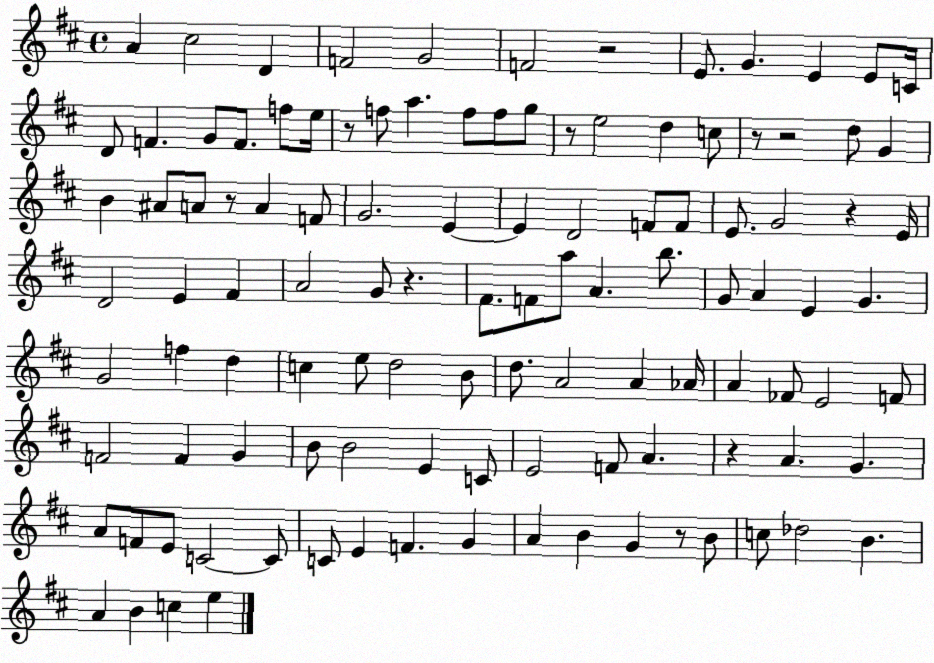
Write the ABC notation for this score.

X:1
T:
M:C
L:1/8
K:D
A2 c4 D2 | =F4 G4 | =F4 z4 | E3/2 G3 E2 E =C/2 |
D =F3 G =F3/2 =f e/2 | z =f a3 =f =f g | z e4 d2 =c | z z4 d G2 |
B2 ^A =A z =A2 =F | G6 E2- | E2 D4 =F =F | E3/2 G4 z2 E/2 |
D4 E2 F2 | A4 G z3 | F3/2 =F a A3 b3/2 | G A2 E2 G3 |
G4 =f2 d2 | =c2 e d4 B | d3/2 A4 A2 _A/2 | A2 _F E4 =F |
=F4 =F2 G2 | B B4 E2 =C | E4 =F A3 | z2 A3 G3 |
A =F E =C4- =C | =C E2 =F3 G2 | A2 B2 G2 z B | =c _d4 B3 |
A2 B2 =c2 e2 |]